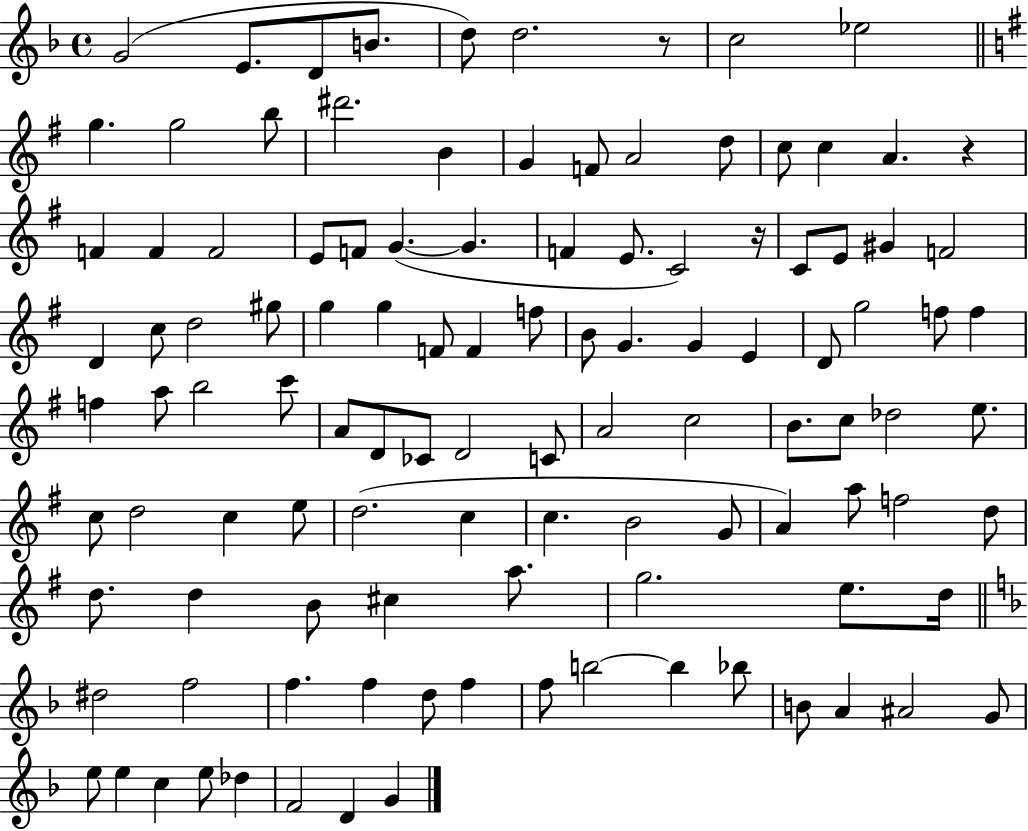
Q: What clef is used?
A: treble